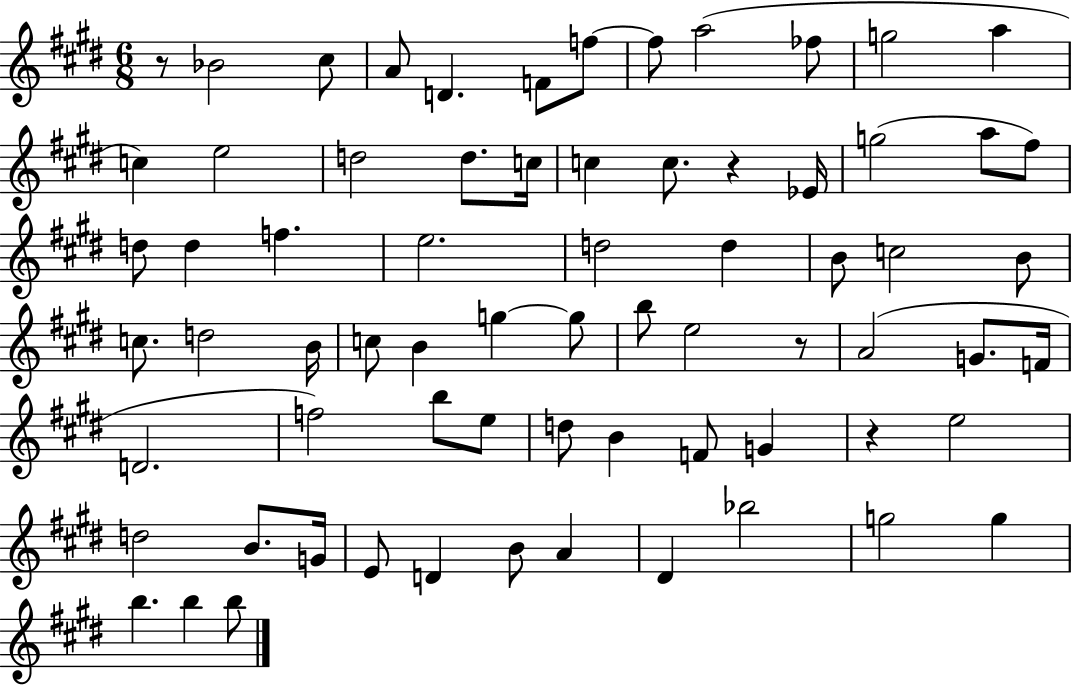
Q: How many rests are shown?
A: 4